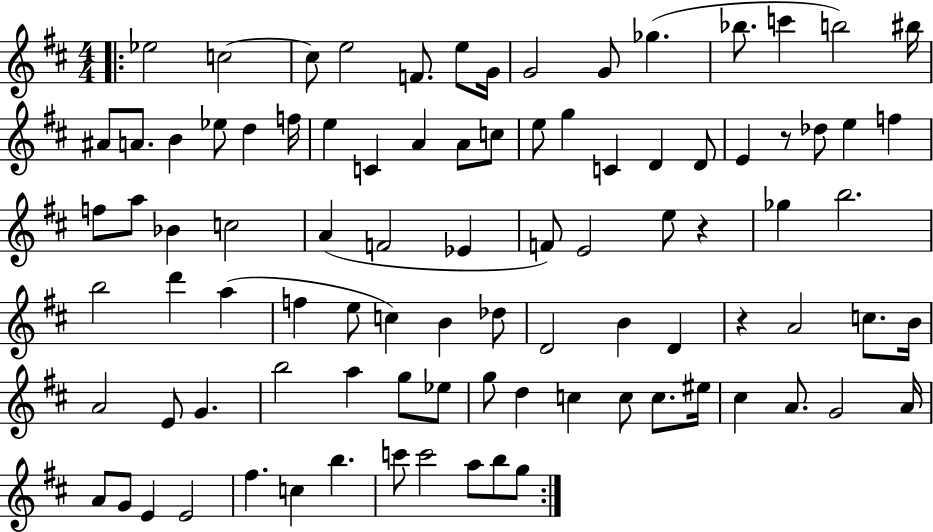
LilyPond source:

{
  \clef treble
  \numericTimeSignature
  \time 4/4
  \key d \major
  \repeat volta 2 { \bar ".|:" ees''2 c''2~ | c''8 e''2 f'8. e''8 g'16 | g'2 g'8 ges''4.( | bes''8. c'''4 b''2) bis''16 | \break ais'8 a'8. b'4 ees''8 d''4 f''16 | e''4 c'4 a'4 a'8 c''8 | e''8 g''4 c'4 d'4 d'8 | e'4 r8 des''8 e''4 f''4 | \break f''8 a''8 bes'4 c''2 | a'4( f'2 ees'4 | f'8) e'2 e''8 r4 | ges''4 b''2. | \break b''2 d'''4 a''4( | f''4 e''8 c''4) b'4 des''8 | d'2 b'4 d'4 | r4 a'2 c''8. b'16 | \break a'2 e'8 g'4. | b''2 a''4 g''8 ees''8 | g''8 d''4 c''4 c''8 c''8. eis''16 | cis''4 a'8. g'2 a'16 | \break a'8 g'8 e'4 e'2 | fis''4. c''4 b''4. | c'''8 c'''2 a''8 b''8 g''8 | }
}